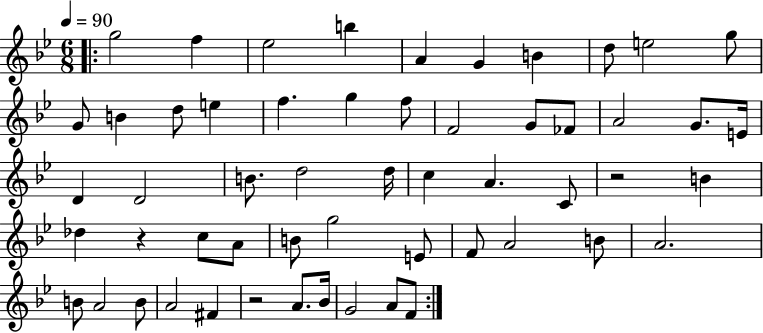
G5/h F5/q Eb5/h B5/q A4/q G4/q B4/q D5/e E5/h G5/e G4/e B4/q D5/e E5/q F5/q. G5/q F5/e F4/h G4/e Fb4/e A4/h G4/e. E4/s D4/q D4/h B4/e. D5/h D5/s C5/q A4/q. C4/e R/h B4/q Db5/q R/q C5/e A4/e B4/e G5/h E4/e F4/e A4/h B4/e A4/h. B4/e A4/h B4/e A4/h F#4/q R/h A4/e. Bb4/s G4/h A4/e F4/e